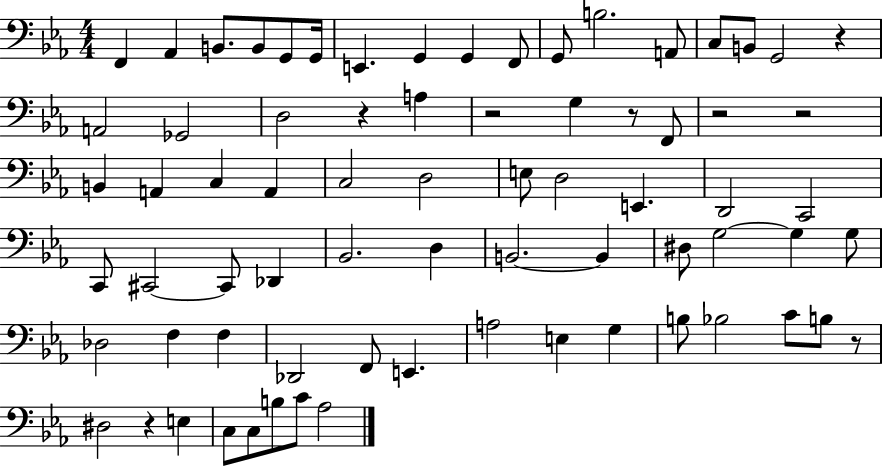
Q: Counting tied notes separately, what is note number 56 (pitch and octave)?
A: Bb3